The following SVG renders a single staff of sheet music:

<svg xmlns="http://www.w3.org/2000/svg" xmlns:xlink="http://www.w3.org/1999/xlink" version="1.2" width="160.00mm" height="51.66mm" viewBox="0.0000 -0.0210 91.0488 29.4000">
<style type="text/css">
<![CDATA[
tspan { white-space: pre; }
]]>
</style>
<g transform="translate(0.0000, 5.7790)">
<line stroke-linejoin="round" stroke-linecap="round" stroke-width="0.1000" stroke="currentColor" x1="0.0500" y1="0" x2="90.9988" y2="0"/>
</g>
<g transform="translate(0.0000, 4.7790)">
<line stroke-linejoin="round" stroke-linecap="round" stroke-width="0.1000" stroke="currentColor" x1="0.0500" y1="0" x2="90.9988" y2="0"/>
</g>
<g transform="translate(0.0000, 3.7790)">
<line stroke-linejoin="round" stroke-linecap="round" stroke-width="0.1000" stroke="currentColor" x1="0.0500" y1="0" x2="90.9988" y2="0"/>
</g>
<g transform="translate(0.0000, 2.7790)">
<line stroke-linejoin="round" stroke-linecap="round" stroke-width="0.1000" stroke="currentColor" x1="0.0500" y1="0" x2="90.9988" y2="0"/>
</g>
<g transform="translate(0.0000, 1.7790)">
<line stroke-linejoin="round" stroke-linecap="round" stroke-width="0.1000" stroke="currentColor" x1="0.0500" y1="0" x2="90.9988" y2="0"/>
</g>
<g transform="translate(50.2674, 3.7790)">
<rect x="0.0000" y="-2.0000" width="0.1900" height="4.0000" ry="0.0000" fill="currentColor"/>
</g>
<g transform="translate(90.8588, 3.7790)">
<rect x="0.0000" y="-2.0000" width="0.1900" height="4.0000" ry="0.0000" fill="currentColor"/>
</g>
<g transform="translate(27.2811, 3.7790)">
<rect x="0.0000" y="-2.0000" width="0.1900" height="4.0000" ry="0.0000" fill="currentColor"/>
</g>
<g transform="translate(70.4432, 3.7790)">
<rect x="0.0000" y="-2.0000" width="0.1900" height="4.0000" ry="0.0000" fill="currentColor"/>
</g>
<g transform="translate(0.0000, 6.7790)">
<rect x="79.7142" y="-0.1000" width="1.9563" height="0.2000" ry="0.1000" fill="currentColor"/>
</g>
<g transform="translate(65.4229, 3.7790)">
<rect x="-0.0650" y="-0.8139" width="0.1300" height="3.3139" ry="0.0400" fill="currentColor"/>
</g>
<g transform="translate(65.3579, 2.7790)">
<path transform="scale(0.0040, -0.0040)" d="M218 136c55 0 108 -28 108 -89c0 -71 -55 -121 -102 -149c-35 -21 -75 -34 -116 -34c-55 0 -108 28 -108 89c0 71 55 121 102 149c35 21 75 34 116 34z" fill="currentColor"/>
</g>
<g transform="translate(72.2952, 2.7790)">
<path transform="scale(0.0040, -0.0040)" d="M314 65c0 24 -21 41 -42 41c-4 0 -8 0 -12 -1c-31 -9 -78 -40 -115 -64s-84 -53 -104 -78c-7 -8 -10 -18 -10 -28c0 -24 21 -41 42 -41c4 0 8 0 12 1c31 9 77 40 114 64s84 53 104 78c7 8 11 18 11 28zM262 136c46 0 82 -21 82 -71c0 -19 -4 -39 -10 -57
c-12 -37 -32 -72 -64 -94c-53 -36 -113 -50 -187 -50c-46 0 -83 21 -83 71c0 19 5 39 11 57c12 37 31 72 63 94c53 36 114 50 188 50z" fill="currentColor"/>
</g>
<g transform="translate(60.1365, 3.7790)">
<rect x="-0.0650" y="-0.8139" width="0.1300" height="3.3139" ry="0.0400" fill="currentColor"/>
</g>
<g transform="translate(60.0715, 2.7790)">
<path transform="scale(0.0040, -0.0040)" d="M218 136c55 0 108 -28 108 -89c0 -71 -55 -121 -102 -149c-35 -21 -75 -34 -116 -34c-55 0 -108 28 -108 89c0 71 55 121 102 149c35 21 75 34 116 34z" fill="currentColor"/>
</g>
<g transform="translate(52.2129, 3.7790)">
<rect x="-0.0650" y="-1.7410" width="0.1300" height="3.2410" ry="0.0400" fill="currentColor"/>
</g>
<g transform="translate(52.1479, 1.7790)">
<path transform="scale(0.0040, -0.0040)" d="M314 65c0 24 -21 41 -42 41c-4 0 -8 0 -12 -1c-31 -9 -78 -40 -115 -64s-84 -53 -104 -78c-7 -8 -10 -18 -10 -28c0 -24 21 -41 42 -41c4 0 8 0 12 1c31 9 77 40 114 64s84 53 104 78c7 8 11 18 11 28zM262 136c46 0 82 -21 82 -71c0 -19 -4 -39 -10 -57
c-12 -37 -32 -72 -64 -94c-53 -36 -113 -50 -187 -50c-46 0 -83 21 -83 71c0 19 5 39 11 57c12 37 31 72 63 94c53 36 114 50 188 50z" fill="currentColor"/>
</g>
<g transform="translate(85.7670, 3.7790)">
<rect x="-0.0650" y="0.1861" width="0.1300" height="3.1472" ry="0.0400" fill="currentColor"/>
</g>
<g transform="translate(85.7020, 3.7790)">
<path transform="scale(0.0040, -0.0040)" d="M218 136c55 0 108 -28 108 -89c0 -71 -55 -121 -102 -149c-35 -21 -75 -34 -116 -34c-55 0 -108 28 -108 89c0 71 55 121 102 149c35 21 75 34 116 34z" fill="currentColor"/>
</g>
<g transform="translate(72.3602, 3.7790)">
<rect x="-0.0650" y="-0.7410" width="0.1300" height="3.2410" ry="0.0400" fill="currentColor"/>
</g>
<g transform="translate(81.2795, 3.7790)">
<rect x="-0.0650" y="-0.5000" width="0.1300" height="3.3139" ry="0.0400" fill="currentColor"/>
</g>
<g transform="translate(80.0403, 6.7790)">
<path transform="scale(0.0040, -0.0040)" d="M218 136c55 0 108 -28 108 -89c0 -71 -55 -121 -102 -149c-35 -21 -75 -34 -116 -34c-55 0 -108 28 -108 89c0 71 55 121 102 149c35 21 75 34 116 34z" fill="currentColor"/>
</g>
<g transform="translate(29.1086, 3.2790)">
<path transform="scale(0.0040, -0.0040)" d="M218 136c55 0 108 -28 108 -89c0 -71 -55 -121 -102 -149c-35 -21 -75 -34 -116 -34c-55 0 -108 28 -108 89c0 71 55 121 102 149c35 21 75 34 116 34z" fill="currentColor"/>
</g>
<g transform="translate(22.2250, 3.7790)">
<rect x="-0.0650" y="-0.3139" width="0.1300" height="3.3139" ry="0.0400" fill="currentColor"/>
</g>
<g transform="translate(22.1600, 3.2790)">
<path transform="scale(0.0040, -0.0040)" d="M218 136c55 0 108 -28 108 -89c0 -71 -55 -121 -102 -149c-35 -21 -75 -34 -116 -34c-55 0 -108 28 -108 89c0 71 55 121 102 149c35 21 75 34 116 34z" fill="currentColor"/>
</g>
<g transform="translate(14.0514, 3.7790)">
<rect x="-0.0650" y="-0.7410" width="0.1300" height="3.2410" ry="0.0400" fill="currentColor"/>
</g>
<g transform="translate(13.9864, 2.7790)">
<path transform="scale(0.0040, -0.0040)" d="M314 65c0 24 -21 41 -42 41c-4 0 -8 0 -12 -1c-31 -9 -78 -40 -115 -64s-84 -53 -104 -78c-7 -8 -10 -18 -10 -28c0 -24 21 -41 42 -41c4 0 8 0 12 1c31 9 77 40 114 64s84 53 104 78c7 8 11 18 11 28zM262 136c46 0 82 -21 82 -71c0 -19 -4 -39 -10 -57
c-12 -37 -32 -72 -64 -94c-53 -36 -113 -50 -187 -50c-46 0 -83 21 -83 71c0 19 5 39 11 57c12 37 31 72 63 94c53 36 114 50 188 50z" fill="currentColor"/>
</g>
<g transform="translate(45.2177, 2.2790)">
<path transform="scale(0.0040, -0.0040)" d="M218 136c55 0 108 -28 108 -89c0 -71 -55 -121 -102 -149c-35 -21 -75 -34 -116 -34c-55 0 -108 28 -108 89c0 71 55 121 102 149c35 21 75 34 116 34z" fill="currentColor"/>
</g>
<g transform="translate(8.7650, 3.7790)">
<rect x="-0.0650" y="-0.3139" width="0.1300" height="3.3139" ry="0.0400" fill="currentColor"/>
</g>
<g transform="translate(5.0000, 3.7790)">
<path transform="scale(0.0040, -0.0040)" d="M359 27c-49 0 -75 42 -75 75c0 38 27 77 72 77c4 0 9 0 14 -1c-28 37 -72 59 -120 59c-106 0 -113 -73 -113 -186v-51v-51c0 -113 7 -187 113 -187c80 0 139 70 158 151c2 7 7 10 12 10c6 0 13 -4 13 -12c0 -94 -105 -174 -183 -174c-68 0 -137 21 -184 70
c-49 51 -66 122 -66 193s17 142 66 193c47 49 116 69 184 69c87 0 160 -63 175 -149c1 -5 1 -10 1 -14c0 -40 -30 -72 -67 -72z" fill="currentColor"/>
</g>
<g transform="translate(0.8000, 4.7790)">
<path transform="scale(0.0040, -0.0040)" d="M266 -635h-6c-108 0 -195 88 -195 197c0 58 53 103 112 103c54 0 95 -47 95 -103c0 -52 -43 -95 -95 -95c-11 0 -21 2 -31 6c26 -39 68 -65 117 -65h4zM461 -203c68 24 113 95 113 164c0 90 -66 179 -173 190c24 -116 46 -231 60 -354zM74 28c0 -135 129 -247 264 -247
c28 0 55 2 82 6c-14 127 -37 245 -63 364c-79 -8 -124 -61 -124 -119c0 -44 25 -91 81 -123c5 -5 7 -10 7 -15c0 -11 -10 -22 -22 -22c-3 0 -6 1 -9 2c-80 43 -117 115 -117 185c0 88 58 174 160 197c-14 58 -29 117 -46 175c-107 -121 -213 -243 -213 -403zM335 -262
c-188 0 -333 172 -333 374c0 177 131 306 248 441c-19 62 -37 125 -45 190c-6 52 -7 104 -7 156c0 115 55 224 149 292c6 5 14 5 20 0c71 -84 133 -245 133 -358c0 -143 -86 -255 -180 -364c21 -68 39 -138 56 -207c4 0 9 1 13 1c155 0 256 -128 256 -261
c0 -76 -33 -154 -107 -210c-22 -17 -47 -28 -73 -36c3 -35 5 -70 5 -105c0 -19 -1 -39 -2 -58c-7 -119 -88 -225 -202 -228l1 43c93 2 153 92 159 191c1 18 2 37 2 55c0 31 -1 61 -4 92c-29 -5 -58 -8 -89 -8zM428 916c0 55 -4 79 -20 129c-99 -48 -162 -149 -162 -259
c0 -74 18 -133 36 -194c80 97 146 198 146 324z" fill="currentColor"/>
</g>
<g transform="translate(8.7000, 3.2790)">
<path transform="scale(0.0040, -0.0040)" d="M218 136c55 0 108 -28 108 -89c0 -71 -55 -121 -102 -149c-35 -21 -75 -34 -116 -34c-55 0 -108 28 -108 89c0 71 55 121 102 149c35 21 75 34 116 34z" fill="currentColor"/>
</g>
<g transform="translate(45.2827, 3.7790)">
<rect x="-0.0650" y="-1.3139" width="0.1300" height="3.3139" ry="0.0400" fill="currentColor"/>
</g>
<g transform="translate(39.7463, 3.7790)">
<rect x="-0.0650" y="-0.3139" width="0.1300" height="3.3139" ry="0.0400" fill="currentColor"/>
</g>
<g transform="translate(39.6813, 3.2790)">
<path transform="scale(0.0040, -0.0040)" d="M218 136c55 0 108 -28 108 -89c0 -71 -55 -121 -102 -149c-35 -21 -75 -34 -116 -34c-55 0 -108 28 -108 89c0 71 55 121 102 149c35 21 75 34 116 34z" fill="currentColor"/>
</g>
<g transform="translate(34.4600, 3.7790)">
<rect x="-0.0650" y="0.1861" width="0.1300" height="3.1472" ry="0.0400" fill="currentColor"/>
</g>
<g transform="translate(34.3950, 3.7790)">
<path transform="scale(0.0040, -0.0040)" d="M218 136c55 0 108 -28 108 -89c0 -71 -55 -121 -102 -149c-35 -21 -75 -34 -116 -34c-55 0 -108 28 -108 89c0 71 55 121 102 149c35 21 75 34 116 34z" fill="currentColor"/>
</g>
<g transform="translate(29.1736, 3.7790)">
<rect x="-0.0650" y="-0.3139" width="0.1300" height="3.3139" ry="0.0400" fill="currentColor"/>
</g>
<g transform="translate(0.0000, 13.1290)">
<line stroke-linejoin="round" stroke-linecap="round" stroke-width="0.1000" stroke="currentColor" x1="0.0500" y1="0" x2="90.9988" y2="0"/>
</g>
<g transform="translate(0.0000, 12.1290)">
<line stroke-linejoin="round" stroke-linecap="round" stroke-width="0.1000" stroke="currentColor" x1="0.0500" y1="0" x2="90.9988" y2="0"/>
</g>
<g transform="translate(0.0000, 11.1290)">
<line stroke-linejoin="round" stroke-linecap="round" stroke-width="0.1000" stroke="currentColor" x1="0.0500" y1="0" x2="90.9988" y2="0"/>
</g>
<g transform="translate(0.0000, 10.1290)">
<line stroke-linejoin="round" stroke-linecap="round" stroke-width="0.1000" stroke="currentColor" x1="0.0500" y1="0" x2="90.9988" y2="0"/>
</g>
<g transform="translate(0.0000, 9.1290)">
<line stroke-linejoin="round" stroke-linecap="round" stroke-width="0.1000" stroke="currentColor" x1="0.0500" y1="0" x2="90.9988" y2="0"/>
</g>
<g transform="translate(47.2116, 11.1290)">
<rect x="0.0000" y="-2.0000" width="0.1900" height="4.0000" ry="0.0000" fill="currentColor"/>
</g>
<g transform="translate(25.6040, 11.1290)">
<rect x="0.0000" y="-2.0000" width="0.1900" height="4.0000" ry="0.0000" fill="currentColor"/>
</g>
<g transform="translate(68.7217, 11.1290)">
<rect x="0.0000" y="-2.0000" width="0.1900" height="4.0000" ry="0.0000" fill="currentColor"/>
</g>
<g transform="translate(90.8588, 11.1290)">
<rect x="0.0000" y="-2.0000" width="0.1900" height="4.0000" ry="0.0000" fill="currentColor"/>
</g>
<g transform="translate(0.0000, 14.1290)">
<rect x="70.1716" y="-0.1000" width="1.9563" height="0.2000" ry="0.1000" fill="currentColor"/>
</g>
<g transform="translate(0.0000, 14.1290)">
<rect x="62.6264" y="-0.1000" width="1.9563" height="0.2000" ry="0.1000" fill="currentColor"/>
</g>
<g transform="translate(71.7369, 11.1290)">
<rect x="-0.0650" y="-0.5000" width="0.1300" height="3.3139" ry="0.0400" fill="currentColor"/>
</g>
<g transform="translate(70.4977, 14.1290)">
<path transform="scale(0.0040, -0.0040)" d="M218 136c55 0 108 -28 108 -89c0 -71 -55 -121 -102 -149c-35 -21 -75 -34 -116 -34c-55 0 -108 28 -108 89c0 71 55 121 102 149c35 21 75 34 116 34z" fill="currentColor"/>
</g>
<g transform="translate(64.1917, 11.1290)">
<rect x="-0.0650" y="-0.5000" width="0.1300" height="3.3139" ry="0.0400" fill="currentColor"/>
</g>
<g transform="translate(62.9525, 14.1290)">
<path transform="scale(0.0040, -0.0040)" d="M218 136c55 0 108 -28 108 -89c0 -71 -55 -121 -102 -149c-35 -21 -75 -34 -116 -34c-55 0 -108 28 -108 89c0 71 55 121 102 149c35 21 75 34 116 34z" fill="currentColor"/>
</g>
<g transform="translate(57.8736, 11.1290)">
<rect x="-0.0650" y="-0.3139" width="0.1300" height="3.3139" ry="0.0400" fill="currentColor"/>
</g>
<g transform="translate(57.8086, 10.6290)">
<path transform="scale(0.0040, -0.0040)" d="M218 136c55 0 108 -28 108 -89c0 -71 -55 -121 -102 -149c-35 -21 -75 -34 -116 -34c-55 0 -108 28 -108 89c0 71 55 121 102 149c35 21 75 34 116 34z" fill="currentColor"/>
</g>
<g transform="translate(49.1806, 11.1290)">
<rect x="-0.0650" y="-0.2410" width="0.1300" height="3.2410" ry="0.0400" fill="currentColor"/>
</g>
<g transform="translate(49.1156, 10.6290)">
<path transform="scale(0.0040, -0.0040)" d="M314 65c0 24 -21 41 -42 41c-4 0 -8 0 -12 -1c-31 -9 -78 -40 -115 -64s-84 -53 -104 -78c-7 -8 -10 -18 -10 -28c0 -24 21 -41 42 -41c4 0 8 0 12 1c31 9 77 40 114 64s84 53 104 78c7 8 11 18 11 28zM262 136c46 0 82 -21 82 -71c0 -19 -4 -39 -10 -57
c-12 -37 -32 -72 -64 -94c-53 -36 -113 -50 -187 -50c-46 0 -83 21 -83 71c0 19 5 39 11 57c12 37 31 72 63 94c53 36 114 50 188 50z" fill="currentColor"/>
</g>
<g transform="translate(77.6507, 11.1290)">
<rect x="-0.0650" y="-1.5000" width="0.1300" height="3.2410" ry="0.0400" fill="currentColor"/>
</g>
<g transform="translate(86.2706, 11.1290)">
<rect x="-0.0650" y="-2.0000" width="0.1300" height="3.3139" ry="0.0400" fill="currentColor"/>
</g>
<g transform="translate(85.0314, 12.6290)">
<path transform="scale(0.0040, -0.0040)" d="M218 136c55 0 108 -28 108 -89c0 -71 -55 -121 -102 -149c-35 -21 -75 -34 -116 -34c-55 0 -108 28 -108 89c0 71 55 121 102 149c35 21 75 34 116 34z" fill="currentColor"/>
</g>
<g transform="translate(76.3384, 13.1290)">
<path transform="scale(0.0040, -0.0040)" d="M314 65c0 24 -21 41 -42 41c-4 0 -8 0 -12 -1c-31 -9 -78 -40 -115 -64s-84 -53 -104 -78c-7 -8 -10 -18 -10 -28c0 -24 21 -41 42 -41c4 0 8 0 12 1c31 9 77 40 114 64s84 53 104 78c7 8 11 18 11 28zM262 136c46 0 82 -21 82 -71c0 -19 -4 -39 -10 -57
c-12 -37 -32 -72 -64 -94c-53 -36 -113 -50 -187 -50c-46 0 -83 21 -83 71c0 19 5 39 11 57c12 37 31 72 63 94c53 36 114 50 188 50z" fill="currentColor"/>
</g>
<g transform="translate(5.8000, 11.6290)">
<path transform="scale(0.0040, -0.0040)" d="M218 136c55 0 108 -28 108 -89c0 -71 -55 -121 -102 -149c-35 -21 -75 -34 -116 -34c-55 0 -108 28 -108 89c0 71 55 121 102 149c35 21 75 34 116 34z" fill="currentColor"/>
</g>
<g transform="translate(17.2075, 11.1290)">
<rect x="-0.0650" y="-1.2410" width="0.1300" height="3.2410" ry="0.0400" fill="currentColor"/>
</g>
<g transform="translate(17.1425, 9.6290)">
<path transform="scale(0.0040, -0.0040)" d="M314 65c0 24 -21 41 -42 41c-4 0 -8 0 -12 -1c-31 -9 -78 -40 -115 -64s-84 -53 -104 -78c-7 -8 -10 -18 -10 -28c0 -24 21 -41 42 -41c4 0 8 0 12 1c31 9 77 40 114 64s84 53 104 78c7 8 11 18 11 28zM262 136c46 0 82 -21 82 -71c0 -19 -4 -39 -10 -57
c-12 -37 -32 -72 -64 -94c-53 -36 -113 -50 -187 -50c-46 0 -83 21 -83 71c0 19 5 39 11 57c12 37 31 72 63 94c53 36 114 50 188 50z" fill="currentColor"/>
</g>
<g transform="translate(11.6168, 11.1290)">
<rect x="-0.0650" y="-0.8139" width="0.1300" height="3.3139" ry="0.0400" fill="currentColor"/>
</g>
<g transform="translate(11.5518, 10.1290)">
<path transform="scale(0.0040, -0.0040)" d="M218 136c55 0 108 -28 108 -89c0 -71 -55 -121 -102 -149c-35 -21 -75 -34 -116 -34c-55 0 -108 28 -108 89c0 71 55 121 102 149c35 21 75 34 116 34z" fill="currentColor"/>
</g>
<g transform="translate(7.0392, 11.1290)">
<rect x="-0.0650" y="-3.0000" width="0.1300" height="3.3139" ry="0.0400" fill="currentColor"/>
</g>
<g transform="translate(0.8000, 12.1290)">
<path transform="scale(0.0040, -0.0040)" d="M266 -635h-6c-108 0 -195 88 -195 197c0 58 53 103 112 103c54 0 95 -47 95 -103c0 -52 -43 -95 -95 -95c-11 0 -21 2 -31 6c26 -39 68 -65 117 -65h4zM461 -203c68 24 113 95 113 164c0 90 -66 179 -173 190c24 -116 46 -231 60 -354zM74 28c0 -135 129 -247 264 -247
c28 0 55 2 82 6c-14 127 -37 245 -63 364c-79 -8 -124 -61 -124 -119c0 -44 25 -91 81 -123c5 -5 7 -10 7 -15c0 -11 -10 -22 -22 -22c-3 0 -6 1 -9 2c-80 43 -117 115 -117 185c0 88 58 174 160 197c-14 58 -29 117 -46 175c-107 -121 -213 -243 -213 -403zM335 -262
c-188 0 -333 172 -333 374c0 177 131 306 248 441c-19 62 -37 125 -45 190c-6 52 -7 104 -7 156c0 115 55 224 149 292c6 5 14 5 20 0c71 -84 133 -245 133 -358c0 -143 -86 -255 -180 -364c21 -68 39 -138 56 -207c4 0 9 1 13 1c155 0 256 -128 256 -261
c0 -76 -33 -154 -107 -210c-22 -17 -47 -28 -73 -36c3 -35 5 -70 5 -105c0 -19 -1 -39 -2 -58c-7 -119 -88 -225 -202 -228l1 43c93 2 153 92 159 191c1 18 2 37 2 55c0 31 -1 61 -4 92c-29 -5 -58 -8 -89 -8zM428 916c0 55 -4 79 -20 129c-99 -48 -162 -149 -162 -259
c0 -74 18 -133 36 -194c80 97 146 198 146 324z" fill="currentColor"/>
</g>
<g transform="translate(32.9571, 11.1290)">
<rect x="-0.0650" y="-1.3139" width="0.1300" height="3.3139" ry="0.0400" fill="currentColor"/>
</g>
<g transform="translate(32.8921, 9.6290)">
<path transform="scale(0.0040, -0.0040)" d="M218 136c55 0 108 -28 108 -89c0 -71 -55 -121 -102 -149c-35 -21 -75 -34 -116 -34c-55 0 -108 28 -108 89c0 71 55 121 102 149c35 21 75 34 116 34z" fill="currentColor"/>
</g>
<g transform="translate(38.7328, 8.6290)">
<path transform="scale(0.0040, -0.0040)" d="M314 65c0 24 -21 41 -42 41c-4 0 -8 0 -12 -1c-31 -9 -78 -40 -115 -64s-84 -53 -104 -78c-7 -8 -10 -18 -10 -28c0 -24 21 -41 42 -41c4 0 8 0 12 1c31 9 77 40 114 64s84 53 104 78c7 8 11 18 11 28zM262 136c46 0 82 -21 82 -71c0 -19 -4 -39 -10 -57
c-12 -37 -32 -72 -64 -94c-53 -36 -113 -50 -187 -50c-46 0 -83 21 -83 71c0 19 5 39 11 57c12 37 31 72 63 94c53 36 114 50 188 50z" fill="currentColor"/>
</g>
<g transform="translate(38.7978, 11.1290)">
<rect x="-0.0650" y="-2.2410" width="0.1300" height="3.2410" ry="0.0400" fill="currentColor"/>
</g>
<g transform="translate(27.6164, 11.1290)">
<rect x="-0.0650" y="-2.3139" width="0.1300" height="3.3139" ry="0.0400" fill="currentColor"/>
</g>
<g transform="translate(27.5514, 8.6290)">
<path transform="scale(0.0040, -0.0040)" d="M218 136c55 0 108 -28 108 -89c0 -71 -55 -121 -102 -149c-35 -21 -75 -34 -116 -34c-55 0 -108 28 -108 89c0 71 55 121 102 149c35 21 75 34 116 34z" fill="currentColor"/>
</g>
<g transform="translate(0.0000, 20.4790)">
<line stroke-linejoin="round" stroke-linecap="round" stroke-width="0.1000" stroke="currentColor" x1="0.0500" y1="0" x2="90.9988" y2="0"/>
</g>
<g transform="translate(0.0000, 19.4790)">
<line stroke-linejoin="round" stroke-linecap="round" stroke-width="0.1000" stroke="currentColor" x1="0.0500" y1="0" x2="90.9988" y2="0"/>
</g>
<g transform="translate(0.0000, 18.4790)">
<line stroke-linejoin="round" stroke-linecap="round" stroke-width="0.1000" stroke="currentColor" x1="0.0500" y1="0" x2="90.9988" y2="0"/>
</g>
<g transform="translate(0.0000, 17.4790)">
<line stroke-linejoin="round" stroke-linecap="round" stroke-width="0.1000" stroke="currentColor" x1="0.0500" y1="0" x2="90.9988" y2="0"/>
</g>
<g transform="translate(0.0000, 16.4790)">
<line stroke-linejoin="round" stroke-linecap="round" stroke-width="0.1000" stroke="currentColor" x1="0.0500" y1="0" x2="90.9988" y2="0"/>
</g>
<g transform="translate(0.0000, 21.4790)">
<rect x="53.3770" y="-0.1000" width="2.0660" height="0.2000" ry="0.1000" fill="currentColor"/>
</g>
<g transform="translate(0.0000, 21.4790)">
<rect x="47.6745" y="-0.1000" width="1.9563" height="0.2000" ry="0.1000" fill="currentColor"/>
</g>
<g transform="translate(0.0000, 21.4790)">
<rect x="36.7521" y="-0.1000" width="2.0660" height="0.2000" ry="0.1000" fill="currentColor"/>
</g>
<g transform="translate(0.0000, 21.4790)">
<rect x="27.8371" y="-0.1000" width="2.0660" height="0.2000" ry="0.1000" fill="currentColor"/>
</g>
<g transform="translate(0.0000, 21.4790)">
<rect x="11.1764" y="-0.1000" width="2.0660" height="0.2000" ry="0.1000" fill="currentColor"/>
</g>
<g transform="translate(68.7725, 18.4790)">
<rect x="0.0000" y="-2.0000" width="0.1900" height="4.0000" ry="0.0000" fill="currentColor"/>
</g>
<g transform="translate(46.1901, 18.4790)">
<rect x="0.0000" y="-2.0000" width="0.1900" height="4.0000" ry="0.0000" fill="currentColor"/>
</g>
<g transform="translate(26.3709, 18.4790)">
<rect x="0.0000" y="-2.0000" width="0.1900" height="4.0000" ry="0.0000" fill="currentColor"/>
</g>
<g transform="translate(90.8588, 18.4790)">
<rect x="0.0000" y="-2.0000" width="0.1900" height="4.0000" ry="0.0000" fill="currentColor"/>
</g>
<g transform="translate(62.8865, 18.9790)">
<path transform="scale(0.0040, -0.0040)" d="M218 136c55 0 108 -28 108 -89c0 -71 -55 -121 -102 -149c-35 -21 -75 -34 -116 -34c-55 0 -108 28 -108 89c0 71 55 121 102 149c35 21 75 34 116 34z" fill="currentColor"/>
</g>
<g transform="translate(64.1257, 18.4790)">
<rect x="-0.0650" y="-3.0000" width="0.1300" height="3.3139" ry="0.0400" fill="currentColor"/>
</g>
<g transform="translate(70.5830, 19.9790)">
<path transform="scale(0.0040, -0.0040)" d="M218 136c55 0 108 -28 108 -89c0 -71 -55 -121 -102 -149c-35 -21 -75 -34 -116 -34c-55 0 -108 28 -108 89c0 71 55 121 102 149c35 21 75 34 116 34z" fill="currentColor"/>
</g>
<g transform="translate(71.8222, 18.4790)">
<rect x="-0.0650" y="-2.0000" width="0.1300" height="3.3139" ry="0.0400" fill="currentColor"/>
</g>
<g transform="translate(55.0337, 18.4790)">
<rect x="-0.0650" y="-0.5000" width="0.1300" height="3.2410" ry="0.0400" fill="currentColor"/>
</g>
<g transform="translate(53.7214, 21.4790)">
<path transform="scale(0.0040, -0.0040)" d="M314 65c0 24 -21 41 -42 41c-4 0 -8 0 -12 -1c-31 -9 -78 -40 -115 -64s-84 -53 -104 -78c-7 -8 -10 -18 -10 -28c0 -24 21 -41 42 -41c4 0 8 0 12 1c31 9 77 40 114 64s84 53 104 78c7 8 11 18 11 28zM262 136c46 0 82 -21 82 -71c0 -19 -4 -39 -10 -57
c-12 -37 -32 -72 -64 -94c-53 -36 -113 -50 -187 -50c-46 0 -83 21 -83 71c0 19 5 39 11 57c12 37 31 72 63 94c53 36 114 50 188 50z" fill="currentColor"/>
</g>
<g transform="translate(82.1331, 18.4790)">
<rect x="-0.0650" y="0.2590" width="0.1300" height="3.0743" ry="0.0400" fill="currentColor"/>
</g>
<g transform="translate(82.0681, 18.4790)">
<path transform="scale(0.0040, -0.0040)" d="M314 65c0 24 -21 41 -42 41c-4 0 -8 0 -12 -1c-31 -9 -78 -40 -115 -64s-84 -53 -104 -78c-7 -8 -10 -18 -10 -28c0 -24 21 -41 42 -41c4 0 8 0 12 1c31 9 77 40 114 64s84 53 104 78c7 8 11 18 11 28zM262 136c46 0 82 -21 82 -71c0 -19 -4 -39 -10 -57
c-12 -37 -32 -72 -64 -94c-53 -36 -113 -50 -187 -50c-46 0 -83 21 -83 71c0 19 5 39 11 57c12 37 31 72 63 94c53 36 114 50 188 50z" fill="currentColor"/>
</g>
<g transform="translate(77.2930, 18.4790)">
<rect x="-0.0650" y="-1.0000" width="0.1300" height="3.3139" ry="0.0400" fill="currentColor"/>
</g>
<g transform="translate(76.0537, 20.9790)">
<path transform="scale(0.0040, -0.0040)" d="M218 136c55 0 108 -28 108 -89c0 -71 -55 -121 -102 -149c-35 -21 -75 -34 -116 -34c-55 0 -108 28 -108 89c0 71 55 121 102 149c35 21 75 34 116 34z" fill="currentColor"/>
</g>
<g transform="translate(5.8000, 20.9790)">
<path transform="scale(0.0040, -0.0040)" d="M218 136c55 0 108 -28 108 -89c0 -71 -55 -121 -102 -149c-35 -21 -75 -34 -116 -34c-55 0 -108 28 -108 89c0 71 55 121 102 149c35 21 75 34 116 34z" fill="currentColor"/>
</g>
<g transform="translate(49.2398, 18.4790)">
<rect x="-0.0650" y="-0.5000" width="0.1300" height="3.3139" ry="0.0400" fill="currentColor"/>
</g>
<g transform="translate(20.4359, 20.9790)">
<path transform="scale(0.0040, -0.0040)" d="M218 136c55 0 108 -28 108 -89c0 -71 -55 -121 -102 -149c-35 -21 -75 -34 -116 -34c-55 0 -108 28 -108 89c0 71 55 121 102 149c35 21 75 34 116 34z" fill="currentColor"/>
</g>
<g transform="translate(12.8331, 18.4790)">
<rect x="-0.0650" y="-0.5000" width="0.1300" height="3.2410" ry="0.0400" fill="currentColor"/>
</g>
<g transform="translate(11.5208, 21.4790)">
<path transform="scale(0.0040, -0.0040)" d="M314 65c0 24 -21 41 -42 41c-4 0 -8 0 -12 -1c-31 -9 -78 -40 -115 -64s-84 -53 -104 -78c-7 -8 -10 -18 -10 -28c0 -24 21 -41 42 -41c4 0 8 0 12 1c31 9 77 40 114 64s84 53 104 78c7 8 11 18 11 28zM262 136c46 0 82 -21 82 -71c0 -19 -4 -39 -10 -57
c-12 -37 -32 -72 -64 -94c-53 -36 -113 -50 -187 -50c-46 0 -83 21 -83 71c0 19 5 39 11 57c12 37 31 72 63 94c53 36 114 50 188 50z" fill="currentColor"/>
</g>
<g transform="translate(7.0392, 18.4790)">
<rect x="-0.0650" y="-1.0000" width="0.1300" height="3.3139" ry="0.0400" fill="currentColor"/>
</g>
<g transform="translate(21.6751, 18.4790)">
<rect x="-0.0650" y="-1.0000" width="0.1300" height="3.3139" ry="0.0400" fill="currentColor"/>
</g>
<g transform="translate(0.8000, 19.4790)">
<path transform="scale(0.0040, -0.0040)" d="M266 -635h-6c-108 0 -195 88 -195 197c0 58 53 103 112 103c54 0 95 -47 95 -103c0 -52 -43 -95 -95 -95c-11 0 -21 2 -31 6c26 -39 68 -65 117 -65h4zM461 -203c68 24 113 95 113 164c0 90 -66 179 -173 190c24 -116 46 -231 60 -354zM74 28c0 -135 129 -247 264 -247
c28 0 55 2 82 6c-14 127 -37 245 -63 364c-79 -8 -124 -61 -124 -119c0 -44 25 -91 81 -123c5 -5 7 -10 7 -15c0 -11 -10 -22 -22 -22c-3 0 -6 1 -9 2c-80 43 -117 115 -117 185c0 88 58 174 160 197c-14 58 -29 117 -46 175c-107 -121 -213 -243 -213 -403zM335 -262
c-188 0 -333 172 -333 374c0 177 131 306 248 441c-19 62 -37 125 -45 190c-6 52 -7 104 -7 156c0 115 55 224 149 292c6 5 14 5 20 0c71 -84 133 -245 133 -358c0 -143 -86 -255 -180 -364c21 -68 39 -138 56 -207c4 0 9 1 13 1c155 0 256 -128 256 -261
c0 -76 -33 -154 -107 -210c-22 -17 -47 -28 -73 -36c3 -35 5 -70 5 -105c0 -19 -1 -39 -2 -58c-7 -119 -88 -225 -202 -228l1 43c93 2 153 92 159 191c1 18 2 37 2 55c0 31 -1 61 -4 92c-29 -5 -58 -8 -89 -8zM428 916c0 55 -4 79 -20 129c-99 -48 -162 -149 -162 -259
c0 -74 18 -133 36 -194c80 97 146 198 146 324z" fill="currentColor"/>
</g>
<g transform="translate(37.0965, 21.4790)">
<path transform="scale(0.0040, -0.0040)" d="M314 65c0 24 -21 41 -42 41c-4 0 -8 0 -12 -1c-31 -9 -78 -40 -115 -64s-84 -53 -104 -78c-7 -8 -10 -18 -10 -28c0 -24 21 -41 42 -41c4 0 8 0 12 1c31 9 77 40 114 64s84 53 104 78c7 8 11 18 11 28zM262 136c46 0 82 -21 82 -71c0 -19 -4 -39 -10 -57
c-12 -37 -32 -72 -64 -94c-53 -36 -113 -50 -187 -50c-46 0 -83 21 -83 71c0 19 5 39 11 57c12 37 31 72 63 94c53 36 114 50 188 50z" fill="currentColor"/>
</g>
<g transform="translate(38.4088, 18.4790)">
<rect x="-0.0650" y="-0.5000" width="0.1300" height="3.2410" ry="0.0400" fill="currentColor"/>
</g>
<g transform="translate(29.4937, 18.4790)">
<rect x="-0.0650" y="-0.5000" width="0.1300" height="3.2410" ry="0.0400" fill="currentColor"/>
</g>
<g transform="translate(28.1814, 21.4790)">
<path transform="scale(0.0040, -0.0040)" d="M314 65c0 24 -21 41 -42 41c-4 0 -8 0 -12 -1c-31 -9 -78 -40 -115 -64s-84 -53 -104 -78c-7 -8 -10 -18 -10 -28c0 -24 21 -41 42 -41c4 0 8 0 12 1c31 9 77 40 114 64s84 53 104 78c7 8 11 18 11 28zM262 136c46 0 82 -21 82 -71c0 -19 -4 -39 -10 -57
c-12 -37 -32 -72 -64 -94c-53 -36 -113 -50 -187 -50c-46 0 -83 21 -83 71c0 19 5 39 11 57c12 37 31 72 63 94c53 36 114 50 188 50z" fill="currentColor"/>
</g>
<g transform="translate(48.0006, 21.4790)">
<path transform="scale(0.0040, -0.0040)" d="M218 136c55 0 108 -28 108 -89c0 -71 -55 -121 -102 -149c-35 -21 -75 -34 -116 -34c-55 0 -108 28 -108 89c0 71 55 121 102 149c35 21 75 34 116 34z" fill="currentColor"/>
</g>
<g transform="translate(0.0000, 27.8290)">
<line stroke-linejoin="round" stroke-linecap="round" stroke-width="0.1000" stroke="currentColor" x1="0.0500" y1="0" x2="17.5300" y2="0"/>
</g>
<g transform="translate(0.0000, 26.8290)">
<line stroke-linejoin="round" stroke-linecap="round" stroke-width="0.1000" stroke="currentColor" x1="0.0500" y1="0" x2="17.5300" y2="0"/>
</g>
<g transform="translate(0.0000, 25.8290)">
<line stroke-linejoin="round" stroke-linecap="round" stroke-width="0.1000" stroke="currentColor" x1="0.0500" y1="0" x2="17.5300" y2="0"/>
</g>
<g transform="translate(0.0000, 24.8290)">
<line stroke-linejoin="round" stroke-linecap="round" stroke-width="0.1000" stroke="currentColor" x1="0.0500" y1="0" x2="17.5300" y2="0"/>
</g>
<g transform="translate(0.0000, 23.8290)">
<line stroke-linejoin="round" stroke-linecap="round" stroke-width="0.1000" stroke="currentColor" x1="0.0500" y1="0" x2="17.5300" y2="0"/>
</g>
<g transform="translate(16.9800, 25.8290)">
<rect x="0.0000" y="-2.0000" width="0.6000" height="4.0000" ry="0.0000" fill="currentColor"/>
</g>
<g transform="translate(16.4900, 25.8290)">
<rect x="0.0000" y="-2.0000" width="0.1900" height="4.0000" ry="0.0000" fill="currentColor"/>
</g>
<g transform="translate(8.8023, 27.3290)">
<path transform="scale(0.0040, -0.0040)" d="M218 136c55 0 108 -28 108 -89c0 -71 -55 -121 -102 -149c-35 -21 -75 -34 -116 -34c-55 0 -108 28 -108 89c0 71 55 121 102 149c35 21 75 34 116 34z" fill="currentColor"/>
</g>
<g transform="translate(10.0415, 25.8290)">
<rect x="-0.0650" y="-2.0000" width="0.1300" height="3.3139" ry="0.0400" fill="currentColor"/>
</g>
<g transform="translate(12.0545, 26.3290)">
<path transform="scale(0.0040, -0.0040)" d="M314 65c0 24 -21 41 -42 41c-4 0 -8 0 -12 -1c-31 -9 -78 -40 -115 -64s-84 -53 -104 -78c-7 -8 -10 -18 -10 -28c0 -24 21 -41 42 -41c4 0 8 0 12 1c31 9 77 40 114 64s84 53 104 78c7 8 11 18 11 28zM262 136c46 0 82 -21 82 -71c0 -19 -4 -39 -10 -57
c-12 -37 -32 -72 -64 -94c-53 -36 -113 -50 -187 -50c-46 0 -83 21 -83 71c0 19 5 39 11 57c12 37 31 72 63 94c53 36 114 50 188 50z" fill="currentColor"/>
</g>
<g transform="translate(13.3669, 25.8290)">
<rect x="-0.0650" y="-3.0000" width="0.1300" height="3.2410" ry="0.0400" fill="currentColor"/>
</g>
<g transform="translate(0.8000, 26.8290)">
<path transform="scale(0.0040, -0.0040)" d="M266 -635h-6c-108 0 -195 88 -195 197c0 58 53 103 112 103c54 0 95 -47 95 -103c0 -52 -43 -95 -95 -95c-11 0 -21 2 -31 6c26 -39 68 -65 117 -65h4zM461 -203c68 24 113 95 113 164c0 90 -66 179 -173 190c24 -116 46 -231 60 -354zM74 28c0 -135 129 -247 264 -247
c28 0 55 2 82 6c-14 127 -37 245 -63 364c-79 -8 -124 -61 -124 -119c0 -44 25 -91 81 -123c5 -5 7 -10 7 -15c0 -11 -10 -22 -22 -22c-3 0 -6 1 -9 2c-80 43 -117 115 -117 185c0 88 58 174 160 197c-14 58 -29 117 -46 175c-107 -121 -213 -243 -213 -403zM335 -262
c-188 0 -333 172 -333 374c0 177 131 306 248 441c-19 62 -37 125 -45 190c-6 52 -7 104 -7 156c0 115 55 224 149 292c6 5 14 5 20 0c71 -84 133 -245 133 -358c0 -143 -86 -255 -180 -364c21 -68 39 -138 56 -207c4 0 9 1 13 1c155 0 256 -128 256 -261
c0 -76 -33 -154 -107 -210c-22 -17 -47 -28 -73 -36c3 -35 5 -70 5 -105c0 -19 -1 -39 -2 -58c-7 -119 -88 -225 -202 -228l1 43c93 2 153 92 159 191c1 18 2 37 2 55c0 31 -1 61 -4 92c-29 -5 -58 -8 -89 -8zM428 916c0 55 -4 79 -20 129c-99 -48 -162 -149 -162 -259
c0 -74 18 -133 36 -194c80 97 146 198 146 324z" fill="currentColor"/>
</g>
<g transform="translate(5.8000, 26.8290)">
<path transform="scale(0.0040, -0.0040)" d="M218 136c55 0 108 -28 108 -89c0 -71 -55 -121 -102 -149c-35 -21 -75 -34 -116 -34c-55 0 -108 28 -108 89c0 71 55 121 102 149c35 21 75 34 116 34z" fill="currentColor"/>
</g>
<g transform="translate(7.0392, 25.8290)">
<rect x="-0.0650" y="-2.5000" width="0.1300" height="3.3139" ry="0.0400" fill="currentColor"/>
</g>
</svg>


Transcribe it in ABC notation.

X:1
T:
M:C
L:1/8
K:C
c2 d4 c2 | c2 B2 c2 e2 | f4 d2 d2 | d4 C2 B2 |
A2 d2 e4 | g2 e2 g4 | c4 c2 C2 | C2 E4 F2 |
D2 C4 D2 | C4 C4 | C2 C4 A2 | F2 D2 B4 |
G2 F2 A4 |]